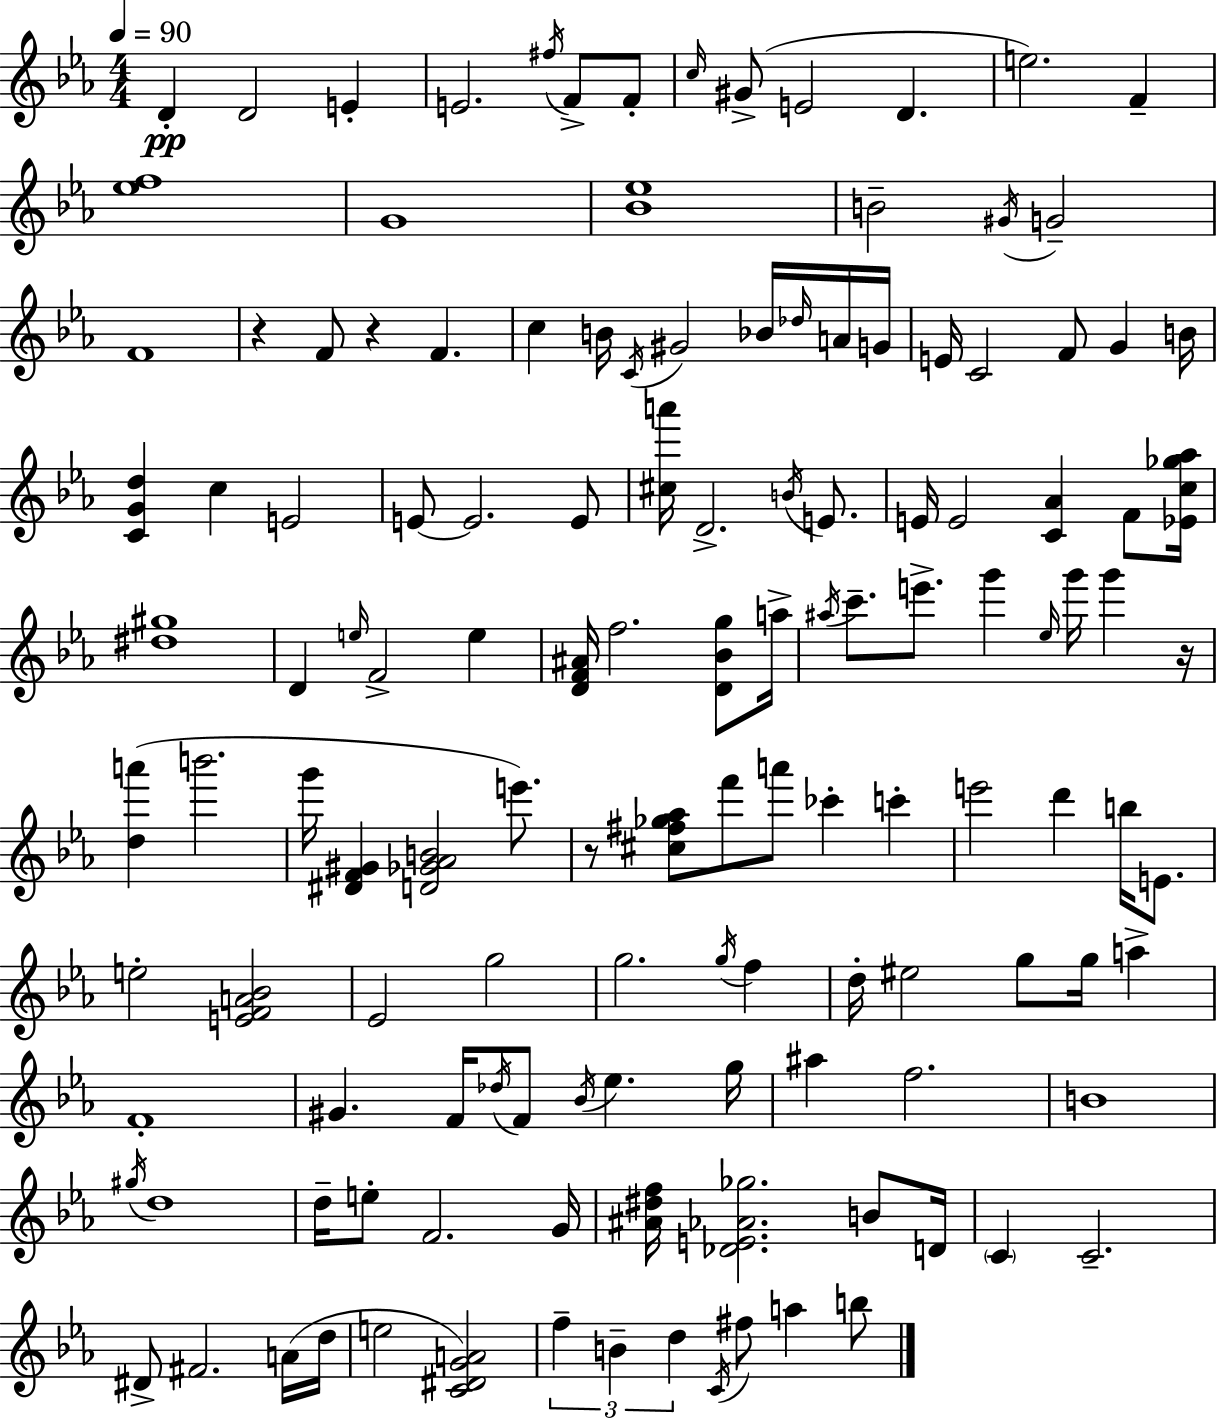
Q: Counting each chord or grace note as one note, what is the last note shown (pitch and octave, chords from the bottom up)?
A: B5